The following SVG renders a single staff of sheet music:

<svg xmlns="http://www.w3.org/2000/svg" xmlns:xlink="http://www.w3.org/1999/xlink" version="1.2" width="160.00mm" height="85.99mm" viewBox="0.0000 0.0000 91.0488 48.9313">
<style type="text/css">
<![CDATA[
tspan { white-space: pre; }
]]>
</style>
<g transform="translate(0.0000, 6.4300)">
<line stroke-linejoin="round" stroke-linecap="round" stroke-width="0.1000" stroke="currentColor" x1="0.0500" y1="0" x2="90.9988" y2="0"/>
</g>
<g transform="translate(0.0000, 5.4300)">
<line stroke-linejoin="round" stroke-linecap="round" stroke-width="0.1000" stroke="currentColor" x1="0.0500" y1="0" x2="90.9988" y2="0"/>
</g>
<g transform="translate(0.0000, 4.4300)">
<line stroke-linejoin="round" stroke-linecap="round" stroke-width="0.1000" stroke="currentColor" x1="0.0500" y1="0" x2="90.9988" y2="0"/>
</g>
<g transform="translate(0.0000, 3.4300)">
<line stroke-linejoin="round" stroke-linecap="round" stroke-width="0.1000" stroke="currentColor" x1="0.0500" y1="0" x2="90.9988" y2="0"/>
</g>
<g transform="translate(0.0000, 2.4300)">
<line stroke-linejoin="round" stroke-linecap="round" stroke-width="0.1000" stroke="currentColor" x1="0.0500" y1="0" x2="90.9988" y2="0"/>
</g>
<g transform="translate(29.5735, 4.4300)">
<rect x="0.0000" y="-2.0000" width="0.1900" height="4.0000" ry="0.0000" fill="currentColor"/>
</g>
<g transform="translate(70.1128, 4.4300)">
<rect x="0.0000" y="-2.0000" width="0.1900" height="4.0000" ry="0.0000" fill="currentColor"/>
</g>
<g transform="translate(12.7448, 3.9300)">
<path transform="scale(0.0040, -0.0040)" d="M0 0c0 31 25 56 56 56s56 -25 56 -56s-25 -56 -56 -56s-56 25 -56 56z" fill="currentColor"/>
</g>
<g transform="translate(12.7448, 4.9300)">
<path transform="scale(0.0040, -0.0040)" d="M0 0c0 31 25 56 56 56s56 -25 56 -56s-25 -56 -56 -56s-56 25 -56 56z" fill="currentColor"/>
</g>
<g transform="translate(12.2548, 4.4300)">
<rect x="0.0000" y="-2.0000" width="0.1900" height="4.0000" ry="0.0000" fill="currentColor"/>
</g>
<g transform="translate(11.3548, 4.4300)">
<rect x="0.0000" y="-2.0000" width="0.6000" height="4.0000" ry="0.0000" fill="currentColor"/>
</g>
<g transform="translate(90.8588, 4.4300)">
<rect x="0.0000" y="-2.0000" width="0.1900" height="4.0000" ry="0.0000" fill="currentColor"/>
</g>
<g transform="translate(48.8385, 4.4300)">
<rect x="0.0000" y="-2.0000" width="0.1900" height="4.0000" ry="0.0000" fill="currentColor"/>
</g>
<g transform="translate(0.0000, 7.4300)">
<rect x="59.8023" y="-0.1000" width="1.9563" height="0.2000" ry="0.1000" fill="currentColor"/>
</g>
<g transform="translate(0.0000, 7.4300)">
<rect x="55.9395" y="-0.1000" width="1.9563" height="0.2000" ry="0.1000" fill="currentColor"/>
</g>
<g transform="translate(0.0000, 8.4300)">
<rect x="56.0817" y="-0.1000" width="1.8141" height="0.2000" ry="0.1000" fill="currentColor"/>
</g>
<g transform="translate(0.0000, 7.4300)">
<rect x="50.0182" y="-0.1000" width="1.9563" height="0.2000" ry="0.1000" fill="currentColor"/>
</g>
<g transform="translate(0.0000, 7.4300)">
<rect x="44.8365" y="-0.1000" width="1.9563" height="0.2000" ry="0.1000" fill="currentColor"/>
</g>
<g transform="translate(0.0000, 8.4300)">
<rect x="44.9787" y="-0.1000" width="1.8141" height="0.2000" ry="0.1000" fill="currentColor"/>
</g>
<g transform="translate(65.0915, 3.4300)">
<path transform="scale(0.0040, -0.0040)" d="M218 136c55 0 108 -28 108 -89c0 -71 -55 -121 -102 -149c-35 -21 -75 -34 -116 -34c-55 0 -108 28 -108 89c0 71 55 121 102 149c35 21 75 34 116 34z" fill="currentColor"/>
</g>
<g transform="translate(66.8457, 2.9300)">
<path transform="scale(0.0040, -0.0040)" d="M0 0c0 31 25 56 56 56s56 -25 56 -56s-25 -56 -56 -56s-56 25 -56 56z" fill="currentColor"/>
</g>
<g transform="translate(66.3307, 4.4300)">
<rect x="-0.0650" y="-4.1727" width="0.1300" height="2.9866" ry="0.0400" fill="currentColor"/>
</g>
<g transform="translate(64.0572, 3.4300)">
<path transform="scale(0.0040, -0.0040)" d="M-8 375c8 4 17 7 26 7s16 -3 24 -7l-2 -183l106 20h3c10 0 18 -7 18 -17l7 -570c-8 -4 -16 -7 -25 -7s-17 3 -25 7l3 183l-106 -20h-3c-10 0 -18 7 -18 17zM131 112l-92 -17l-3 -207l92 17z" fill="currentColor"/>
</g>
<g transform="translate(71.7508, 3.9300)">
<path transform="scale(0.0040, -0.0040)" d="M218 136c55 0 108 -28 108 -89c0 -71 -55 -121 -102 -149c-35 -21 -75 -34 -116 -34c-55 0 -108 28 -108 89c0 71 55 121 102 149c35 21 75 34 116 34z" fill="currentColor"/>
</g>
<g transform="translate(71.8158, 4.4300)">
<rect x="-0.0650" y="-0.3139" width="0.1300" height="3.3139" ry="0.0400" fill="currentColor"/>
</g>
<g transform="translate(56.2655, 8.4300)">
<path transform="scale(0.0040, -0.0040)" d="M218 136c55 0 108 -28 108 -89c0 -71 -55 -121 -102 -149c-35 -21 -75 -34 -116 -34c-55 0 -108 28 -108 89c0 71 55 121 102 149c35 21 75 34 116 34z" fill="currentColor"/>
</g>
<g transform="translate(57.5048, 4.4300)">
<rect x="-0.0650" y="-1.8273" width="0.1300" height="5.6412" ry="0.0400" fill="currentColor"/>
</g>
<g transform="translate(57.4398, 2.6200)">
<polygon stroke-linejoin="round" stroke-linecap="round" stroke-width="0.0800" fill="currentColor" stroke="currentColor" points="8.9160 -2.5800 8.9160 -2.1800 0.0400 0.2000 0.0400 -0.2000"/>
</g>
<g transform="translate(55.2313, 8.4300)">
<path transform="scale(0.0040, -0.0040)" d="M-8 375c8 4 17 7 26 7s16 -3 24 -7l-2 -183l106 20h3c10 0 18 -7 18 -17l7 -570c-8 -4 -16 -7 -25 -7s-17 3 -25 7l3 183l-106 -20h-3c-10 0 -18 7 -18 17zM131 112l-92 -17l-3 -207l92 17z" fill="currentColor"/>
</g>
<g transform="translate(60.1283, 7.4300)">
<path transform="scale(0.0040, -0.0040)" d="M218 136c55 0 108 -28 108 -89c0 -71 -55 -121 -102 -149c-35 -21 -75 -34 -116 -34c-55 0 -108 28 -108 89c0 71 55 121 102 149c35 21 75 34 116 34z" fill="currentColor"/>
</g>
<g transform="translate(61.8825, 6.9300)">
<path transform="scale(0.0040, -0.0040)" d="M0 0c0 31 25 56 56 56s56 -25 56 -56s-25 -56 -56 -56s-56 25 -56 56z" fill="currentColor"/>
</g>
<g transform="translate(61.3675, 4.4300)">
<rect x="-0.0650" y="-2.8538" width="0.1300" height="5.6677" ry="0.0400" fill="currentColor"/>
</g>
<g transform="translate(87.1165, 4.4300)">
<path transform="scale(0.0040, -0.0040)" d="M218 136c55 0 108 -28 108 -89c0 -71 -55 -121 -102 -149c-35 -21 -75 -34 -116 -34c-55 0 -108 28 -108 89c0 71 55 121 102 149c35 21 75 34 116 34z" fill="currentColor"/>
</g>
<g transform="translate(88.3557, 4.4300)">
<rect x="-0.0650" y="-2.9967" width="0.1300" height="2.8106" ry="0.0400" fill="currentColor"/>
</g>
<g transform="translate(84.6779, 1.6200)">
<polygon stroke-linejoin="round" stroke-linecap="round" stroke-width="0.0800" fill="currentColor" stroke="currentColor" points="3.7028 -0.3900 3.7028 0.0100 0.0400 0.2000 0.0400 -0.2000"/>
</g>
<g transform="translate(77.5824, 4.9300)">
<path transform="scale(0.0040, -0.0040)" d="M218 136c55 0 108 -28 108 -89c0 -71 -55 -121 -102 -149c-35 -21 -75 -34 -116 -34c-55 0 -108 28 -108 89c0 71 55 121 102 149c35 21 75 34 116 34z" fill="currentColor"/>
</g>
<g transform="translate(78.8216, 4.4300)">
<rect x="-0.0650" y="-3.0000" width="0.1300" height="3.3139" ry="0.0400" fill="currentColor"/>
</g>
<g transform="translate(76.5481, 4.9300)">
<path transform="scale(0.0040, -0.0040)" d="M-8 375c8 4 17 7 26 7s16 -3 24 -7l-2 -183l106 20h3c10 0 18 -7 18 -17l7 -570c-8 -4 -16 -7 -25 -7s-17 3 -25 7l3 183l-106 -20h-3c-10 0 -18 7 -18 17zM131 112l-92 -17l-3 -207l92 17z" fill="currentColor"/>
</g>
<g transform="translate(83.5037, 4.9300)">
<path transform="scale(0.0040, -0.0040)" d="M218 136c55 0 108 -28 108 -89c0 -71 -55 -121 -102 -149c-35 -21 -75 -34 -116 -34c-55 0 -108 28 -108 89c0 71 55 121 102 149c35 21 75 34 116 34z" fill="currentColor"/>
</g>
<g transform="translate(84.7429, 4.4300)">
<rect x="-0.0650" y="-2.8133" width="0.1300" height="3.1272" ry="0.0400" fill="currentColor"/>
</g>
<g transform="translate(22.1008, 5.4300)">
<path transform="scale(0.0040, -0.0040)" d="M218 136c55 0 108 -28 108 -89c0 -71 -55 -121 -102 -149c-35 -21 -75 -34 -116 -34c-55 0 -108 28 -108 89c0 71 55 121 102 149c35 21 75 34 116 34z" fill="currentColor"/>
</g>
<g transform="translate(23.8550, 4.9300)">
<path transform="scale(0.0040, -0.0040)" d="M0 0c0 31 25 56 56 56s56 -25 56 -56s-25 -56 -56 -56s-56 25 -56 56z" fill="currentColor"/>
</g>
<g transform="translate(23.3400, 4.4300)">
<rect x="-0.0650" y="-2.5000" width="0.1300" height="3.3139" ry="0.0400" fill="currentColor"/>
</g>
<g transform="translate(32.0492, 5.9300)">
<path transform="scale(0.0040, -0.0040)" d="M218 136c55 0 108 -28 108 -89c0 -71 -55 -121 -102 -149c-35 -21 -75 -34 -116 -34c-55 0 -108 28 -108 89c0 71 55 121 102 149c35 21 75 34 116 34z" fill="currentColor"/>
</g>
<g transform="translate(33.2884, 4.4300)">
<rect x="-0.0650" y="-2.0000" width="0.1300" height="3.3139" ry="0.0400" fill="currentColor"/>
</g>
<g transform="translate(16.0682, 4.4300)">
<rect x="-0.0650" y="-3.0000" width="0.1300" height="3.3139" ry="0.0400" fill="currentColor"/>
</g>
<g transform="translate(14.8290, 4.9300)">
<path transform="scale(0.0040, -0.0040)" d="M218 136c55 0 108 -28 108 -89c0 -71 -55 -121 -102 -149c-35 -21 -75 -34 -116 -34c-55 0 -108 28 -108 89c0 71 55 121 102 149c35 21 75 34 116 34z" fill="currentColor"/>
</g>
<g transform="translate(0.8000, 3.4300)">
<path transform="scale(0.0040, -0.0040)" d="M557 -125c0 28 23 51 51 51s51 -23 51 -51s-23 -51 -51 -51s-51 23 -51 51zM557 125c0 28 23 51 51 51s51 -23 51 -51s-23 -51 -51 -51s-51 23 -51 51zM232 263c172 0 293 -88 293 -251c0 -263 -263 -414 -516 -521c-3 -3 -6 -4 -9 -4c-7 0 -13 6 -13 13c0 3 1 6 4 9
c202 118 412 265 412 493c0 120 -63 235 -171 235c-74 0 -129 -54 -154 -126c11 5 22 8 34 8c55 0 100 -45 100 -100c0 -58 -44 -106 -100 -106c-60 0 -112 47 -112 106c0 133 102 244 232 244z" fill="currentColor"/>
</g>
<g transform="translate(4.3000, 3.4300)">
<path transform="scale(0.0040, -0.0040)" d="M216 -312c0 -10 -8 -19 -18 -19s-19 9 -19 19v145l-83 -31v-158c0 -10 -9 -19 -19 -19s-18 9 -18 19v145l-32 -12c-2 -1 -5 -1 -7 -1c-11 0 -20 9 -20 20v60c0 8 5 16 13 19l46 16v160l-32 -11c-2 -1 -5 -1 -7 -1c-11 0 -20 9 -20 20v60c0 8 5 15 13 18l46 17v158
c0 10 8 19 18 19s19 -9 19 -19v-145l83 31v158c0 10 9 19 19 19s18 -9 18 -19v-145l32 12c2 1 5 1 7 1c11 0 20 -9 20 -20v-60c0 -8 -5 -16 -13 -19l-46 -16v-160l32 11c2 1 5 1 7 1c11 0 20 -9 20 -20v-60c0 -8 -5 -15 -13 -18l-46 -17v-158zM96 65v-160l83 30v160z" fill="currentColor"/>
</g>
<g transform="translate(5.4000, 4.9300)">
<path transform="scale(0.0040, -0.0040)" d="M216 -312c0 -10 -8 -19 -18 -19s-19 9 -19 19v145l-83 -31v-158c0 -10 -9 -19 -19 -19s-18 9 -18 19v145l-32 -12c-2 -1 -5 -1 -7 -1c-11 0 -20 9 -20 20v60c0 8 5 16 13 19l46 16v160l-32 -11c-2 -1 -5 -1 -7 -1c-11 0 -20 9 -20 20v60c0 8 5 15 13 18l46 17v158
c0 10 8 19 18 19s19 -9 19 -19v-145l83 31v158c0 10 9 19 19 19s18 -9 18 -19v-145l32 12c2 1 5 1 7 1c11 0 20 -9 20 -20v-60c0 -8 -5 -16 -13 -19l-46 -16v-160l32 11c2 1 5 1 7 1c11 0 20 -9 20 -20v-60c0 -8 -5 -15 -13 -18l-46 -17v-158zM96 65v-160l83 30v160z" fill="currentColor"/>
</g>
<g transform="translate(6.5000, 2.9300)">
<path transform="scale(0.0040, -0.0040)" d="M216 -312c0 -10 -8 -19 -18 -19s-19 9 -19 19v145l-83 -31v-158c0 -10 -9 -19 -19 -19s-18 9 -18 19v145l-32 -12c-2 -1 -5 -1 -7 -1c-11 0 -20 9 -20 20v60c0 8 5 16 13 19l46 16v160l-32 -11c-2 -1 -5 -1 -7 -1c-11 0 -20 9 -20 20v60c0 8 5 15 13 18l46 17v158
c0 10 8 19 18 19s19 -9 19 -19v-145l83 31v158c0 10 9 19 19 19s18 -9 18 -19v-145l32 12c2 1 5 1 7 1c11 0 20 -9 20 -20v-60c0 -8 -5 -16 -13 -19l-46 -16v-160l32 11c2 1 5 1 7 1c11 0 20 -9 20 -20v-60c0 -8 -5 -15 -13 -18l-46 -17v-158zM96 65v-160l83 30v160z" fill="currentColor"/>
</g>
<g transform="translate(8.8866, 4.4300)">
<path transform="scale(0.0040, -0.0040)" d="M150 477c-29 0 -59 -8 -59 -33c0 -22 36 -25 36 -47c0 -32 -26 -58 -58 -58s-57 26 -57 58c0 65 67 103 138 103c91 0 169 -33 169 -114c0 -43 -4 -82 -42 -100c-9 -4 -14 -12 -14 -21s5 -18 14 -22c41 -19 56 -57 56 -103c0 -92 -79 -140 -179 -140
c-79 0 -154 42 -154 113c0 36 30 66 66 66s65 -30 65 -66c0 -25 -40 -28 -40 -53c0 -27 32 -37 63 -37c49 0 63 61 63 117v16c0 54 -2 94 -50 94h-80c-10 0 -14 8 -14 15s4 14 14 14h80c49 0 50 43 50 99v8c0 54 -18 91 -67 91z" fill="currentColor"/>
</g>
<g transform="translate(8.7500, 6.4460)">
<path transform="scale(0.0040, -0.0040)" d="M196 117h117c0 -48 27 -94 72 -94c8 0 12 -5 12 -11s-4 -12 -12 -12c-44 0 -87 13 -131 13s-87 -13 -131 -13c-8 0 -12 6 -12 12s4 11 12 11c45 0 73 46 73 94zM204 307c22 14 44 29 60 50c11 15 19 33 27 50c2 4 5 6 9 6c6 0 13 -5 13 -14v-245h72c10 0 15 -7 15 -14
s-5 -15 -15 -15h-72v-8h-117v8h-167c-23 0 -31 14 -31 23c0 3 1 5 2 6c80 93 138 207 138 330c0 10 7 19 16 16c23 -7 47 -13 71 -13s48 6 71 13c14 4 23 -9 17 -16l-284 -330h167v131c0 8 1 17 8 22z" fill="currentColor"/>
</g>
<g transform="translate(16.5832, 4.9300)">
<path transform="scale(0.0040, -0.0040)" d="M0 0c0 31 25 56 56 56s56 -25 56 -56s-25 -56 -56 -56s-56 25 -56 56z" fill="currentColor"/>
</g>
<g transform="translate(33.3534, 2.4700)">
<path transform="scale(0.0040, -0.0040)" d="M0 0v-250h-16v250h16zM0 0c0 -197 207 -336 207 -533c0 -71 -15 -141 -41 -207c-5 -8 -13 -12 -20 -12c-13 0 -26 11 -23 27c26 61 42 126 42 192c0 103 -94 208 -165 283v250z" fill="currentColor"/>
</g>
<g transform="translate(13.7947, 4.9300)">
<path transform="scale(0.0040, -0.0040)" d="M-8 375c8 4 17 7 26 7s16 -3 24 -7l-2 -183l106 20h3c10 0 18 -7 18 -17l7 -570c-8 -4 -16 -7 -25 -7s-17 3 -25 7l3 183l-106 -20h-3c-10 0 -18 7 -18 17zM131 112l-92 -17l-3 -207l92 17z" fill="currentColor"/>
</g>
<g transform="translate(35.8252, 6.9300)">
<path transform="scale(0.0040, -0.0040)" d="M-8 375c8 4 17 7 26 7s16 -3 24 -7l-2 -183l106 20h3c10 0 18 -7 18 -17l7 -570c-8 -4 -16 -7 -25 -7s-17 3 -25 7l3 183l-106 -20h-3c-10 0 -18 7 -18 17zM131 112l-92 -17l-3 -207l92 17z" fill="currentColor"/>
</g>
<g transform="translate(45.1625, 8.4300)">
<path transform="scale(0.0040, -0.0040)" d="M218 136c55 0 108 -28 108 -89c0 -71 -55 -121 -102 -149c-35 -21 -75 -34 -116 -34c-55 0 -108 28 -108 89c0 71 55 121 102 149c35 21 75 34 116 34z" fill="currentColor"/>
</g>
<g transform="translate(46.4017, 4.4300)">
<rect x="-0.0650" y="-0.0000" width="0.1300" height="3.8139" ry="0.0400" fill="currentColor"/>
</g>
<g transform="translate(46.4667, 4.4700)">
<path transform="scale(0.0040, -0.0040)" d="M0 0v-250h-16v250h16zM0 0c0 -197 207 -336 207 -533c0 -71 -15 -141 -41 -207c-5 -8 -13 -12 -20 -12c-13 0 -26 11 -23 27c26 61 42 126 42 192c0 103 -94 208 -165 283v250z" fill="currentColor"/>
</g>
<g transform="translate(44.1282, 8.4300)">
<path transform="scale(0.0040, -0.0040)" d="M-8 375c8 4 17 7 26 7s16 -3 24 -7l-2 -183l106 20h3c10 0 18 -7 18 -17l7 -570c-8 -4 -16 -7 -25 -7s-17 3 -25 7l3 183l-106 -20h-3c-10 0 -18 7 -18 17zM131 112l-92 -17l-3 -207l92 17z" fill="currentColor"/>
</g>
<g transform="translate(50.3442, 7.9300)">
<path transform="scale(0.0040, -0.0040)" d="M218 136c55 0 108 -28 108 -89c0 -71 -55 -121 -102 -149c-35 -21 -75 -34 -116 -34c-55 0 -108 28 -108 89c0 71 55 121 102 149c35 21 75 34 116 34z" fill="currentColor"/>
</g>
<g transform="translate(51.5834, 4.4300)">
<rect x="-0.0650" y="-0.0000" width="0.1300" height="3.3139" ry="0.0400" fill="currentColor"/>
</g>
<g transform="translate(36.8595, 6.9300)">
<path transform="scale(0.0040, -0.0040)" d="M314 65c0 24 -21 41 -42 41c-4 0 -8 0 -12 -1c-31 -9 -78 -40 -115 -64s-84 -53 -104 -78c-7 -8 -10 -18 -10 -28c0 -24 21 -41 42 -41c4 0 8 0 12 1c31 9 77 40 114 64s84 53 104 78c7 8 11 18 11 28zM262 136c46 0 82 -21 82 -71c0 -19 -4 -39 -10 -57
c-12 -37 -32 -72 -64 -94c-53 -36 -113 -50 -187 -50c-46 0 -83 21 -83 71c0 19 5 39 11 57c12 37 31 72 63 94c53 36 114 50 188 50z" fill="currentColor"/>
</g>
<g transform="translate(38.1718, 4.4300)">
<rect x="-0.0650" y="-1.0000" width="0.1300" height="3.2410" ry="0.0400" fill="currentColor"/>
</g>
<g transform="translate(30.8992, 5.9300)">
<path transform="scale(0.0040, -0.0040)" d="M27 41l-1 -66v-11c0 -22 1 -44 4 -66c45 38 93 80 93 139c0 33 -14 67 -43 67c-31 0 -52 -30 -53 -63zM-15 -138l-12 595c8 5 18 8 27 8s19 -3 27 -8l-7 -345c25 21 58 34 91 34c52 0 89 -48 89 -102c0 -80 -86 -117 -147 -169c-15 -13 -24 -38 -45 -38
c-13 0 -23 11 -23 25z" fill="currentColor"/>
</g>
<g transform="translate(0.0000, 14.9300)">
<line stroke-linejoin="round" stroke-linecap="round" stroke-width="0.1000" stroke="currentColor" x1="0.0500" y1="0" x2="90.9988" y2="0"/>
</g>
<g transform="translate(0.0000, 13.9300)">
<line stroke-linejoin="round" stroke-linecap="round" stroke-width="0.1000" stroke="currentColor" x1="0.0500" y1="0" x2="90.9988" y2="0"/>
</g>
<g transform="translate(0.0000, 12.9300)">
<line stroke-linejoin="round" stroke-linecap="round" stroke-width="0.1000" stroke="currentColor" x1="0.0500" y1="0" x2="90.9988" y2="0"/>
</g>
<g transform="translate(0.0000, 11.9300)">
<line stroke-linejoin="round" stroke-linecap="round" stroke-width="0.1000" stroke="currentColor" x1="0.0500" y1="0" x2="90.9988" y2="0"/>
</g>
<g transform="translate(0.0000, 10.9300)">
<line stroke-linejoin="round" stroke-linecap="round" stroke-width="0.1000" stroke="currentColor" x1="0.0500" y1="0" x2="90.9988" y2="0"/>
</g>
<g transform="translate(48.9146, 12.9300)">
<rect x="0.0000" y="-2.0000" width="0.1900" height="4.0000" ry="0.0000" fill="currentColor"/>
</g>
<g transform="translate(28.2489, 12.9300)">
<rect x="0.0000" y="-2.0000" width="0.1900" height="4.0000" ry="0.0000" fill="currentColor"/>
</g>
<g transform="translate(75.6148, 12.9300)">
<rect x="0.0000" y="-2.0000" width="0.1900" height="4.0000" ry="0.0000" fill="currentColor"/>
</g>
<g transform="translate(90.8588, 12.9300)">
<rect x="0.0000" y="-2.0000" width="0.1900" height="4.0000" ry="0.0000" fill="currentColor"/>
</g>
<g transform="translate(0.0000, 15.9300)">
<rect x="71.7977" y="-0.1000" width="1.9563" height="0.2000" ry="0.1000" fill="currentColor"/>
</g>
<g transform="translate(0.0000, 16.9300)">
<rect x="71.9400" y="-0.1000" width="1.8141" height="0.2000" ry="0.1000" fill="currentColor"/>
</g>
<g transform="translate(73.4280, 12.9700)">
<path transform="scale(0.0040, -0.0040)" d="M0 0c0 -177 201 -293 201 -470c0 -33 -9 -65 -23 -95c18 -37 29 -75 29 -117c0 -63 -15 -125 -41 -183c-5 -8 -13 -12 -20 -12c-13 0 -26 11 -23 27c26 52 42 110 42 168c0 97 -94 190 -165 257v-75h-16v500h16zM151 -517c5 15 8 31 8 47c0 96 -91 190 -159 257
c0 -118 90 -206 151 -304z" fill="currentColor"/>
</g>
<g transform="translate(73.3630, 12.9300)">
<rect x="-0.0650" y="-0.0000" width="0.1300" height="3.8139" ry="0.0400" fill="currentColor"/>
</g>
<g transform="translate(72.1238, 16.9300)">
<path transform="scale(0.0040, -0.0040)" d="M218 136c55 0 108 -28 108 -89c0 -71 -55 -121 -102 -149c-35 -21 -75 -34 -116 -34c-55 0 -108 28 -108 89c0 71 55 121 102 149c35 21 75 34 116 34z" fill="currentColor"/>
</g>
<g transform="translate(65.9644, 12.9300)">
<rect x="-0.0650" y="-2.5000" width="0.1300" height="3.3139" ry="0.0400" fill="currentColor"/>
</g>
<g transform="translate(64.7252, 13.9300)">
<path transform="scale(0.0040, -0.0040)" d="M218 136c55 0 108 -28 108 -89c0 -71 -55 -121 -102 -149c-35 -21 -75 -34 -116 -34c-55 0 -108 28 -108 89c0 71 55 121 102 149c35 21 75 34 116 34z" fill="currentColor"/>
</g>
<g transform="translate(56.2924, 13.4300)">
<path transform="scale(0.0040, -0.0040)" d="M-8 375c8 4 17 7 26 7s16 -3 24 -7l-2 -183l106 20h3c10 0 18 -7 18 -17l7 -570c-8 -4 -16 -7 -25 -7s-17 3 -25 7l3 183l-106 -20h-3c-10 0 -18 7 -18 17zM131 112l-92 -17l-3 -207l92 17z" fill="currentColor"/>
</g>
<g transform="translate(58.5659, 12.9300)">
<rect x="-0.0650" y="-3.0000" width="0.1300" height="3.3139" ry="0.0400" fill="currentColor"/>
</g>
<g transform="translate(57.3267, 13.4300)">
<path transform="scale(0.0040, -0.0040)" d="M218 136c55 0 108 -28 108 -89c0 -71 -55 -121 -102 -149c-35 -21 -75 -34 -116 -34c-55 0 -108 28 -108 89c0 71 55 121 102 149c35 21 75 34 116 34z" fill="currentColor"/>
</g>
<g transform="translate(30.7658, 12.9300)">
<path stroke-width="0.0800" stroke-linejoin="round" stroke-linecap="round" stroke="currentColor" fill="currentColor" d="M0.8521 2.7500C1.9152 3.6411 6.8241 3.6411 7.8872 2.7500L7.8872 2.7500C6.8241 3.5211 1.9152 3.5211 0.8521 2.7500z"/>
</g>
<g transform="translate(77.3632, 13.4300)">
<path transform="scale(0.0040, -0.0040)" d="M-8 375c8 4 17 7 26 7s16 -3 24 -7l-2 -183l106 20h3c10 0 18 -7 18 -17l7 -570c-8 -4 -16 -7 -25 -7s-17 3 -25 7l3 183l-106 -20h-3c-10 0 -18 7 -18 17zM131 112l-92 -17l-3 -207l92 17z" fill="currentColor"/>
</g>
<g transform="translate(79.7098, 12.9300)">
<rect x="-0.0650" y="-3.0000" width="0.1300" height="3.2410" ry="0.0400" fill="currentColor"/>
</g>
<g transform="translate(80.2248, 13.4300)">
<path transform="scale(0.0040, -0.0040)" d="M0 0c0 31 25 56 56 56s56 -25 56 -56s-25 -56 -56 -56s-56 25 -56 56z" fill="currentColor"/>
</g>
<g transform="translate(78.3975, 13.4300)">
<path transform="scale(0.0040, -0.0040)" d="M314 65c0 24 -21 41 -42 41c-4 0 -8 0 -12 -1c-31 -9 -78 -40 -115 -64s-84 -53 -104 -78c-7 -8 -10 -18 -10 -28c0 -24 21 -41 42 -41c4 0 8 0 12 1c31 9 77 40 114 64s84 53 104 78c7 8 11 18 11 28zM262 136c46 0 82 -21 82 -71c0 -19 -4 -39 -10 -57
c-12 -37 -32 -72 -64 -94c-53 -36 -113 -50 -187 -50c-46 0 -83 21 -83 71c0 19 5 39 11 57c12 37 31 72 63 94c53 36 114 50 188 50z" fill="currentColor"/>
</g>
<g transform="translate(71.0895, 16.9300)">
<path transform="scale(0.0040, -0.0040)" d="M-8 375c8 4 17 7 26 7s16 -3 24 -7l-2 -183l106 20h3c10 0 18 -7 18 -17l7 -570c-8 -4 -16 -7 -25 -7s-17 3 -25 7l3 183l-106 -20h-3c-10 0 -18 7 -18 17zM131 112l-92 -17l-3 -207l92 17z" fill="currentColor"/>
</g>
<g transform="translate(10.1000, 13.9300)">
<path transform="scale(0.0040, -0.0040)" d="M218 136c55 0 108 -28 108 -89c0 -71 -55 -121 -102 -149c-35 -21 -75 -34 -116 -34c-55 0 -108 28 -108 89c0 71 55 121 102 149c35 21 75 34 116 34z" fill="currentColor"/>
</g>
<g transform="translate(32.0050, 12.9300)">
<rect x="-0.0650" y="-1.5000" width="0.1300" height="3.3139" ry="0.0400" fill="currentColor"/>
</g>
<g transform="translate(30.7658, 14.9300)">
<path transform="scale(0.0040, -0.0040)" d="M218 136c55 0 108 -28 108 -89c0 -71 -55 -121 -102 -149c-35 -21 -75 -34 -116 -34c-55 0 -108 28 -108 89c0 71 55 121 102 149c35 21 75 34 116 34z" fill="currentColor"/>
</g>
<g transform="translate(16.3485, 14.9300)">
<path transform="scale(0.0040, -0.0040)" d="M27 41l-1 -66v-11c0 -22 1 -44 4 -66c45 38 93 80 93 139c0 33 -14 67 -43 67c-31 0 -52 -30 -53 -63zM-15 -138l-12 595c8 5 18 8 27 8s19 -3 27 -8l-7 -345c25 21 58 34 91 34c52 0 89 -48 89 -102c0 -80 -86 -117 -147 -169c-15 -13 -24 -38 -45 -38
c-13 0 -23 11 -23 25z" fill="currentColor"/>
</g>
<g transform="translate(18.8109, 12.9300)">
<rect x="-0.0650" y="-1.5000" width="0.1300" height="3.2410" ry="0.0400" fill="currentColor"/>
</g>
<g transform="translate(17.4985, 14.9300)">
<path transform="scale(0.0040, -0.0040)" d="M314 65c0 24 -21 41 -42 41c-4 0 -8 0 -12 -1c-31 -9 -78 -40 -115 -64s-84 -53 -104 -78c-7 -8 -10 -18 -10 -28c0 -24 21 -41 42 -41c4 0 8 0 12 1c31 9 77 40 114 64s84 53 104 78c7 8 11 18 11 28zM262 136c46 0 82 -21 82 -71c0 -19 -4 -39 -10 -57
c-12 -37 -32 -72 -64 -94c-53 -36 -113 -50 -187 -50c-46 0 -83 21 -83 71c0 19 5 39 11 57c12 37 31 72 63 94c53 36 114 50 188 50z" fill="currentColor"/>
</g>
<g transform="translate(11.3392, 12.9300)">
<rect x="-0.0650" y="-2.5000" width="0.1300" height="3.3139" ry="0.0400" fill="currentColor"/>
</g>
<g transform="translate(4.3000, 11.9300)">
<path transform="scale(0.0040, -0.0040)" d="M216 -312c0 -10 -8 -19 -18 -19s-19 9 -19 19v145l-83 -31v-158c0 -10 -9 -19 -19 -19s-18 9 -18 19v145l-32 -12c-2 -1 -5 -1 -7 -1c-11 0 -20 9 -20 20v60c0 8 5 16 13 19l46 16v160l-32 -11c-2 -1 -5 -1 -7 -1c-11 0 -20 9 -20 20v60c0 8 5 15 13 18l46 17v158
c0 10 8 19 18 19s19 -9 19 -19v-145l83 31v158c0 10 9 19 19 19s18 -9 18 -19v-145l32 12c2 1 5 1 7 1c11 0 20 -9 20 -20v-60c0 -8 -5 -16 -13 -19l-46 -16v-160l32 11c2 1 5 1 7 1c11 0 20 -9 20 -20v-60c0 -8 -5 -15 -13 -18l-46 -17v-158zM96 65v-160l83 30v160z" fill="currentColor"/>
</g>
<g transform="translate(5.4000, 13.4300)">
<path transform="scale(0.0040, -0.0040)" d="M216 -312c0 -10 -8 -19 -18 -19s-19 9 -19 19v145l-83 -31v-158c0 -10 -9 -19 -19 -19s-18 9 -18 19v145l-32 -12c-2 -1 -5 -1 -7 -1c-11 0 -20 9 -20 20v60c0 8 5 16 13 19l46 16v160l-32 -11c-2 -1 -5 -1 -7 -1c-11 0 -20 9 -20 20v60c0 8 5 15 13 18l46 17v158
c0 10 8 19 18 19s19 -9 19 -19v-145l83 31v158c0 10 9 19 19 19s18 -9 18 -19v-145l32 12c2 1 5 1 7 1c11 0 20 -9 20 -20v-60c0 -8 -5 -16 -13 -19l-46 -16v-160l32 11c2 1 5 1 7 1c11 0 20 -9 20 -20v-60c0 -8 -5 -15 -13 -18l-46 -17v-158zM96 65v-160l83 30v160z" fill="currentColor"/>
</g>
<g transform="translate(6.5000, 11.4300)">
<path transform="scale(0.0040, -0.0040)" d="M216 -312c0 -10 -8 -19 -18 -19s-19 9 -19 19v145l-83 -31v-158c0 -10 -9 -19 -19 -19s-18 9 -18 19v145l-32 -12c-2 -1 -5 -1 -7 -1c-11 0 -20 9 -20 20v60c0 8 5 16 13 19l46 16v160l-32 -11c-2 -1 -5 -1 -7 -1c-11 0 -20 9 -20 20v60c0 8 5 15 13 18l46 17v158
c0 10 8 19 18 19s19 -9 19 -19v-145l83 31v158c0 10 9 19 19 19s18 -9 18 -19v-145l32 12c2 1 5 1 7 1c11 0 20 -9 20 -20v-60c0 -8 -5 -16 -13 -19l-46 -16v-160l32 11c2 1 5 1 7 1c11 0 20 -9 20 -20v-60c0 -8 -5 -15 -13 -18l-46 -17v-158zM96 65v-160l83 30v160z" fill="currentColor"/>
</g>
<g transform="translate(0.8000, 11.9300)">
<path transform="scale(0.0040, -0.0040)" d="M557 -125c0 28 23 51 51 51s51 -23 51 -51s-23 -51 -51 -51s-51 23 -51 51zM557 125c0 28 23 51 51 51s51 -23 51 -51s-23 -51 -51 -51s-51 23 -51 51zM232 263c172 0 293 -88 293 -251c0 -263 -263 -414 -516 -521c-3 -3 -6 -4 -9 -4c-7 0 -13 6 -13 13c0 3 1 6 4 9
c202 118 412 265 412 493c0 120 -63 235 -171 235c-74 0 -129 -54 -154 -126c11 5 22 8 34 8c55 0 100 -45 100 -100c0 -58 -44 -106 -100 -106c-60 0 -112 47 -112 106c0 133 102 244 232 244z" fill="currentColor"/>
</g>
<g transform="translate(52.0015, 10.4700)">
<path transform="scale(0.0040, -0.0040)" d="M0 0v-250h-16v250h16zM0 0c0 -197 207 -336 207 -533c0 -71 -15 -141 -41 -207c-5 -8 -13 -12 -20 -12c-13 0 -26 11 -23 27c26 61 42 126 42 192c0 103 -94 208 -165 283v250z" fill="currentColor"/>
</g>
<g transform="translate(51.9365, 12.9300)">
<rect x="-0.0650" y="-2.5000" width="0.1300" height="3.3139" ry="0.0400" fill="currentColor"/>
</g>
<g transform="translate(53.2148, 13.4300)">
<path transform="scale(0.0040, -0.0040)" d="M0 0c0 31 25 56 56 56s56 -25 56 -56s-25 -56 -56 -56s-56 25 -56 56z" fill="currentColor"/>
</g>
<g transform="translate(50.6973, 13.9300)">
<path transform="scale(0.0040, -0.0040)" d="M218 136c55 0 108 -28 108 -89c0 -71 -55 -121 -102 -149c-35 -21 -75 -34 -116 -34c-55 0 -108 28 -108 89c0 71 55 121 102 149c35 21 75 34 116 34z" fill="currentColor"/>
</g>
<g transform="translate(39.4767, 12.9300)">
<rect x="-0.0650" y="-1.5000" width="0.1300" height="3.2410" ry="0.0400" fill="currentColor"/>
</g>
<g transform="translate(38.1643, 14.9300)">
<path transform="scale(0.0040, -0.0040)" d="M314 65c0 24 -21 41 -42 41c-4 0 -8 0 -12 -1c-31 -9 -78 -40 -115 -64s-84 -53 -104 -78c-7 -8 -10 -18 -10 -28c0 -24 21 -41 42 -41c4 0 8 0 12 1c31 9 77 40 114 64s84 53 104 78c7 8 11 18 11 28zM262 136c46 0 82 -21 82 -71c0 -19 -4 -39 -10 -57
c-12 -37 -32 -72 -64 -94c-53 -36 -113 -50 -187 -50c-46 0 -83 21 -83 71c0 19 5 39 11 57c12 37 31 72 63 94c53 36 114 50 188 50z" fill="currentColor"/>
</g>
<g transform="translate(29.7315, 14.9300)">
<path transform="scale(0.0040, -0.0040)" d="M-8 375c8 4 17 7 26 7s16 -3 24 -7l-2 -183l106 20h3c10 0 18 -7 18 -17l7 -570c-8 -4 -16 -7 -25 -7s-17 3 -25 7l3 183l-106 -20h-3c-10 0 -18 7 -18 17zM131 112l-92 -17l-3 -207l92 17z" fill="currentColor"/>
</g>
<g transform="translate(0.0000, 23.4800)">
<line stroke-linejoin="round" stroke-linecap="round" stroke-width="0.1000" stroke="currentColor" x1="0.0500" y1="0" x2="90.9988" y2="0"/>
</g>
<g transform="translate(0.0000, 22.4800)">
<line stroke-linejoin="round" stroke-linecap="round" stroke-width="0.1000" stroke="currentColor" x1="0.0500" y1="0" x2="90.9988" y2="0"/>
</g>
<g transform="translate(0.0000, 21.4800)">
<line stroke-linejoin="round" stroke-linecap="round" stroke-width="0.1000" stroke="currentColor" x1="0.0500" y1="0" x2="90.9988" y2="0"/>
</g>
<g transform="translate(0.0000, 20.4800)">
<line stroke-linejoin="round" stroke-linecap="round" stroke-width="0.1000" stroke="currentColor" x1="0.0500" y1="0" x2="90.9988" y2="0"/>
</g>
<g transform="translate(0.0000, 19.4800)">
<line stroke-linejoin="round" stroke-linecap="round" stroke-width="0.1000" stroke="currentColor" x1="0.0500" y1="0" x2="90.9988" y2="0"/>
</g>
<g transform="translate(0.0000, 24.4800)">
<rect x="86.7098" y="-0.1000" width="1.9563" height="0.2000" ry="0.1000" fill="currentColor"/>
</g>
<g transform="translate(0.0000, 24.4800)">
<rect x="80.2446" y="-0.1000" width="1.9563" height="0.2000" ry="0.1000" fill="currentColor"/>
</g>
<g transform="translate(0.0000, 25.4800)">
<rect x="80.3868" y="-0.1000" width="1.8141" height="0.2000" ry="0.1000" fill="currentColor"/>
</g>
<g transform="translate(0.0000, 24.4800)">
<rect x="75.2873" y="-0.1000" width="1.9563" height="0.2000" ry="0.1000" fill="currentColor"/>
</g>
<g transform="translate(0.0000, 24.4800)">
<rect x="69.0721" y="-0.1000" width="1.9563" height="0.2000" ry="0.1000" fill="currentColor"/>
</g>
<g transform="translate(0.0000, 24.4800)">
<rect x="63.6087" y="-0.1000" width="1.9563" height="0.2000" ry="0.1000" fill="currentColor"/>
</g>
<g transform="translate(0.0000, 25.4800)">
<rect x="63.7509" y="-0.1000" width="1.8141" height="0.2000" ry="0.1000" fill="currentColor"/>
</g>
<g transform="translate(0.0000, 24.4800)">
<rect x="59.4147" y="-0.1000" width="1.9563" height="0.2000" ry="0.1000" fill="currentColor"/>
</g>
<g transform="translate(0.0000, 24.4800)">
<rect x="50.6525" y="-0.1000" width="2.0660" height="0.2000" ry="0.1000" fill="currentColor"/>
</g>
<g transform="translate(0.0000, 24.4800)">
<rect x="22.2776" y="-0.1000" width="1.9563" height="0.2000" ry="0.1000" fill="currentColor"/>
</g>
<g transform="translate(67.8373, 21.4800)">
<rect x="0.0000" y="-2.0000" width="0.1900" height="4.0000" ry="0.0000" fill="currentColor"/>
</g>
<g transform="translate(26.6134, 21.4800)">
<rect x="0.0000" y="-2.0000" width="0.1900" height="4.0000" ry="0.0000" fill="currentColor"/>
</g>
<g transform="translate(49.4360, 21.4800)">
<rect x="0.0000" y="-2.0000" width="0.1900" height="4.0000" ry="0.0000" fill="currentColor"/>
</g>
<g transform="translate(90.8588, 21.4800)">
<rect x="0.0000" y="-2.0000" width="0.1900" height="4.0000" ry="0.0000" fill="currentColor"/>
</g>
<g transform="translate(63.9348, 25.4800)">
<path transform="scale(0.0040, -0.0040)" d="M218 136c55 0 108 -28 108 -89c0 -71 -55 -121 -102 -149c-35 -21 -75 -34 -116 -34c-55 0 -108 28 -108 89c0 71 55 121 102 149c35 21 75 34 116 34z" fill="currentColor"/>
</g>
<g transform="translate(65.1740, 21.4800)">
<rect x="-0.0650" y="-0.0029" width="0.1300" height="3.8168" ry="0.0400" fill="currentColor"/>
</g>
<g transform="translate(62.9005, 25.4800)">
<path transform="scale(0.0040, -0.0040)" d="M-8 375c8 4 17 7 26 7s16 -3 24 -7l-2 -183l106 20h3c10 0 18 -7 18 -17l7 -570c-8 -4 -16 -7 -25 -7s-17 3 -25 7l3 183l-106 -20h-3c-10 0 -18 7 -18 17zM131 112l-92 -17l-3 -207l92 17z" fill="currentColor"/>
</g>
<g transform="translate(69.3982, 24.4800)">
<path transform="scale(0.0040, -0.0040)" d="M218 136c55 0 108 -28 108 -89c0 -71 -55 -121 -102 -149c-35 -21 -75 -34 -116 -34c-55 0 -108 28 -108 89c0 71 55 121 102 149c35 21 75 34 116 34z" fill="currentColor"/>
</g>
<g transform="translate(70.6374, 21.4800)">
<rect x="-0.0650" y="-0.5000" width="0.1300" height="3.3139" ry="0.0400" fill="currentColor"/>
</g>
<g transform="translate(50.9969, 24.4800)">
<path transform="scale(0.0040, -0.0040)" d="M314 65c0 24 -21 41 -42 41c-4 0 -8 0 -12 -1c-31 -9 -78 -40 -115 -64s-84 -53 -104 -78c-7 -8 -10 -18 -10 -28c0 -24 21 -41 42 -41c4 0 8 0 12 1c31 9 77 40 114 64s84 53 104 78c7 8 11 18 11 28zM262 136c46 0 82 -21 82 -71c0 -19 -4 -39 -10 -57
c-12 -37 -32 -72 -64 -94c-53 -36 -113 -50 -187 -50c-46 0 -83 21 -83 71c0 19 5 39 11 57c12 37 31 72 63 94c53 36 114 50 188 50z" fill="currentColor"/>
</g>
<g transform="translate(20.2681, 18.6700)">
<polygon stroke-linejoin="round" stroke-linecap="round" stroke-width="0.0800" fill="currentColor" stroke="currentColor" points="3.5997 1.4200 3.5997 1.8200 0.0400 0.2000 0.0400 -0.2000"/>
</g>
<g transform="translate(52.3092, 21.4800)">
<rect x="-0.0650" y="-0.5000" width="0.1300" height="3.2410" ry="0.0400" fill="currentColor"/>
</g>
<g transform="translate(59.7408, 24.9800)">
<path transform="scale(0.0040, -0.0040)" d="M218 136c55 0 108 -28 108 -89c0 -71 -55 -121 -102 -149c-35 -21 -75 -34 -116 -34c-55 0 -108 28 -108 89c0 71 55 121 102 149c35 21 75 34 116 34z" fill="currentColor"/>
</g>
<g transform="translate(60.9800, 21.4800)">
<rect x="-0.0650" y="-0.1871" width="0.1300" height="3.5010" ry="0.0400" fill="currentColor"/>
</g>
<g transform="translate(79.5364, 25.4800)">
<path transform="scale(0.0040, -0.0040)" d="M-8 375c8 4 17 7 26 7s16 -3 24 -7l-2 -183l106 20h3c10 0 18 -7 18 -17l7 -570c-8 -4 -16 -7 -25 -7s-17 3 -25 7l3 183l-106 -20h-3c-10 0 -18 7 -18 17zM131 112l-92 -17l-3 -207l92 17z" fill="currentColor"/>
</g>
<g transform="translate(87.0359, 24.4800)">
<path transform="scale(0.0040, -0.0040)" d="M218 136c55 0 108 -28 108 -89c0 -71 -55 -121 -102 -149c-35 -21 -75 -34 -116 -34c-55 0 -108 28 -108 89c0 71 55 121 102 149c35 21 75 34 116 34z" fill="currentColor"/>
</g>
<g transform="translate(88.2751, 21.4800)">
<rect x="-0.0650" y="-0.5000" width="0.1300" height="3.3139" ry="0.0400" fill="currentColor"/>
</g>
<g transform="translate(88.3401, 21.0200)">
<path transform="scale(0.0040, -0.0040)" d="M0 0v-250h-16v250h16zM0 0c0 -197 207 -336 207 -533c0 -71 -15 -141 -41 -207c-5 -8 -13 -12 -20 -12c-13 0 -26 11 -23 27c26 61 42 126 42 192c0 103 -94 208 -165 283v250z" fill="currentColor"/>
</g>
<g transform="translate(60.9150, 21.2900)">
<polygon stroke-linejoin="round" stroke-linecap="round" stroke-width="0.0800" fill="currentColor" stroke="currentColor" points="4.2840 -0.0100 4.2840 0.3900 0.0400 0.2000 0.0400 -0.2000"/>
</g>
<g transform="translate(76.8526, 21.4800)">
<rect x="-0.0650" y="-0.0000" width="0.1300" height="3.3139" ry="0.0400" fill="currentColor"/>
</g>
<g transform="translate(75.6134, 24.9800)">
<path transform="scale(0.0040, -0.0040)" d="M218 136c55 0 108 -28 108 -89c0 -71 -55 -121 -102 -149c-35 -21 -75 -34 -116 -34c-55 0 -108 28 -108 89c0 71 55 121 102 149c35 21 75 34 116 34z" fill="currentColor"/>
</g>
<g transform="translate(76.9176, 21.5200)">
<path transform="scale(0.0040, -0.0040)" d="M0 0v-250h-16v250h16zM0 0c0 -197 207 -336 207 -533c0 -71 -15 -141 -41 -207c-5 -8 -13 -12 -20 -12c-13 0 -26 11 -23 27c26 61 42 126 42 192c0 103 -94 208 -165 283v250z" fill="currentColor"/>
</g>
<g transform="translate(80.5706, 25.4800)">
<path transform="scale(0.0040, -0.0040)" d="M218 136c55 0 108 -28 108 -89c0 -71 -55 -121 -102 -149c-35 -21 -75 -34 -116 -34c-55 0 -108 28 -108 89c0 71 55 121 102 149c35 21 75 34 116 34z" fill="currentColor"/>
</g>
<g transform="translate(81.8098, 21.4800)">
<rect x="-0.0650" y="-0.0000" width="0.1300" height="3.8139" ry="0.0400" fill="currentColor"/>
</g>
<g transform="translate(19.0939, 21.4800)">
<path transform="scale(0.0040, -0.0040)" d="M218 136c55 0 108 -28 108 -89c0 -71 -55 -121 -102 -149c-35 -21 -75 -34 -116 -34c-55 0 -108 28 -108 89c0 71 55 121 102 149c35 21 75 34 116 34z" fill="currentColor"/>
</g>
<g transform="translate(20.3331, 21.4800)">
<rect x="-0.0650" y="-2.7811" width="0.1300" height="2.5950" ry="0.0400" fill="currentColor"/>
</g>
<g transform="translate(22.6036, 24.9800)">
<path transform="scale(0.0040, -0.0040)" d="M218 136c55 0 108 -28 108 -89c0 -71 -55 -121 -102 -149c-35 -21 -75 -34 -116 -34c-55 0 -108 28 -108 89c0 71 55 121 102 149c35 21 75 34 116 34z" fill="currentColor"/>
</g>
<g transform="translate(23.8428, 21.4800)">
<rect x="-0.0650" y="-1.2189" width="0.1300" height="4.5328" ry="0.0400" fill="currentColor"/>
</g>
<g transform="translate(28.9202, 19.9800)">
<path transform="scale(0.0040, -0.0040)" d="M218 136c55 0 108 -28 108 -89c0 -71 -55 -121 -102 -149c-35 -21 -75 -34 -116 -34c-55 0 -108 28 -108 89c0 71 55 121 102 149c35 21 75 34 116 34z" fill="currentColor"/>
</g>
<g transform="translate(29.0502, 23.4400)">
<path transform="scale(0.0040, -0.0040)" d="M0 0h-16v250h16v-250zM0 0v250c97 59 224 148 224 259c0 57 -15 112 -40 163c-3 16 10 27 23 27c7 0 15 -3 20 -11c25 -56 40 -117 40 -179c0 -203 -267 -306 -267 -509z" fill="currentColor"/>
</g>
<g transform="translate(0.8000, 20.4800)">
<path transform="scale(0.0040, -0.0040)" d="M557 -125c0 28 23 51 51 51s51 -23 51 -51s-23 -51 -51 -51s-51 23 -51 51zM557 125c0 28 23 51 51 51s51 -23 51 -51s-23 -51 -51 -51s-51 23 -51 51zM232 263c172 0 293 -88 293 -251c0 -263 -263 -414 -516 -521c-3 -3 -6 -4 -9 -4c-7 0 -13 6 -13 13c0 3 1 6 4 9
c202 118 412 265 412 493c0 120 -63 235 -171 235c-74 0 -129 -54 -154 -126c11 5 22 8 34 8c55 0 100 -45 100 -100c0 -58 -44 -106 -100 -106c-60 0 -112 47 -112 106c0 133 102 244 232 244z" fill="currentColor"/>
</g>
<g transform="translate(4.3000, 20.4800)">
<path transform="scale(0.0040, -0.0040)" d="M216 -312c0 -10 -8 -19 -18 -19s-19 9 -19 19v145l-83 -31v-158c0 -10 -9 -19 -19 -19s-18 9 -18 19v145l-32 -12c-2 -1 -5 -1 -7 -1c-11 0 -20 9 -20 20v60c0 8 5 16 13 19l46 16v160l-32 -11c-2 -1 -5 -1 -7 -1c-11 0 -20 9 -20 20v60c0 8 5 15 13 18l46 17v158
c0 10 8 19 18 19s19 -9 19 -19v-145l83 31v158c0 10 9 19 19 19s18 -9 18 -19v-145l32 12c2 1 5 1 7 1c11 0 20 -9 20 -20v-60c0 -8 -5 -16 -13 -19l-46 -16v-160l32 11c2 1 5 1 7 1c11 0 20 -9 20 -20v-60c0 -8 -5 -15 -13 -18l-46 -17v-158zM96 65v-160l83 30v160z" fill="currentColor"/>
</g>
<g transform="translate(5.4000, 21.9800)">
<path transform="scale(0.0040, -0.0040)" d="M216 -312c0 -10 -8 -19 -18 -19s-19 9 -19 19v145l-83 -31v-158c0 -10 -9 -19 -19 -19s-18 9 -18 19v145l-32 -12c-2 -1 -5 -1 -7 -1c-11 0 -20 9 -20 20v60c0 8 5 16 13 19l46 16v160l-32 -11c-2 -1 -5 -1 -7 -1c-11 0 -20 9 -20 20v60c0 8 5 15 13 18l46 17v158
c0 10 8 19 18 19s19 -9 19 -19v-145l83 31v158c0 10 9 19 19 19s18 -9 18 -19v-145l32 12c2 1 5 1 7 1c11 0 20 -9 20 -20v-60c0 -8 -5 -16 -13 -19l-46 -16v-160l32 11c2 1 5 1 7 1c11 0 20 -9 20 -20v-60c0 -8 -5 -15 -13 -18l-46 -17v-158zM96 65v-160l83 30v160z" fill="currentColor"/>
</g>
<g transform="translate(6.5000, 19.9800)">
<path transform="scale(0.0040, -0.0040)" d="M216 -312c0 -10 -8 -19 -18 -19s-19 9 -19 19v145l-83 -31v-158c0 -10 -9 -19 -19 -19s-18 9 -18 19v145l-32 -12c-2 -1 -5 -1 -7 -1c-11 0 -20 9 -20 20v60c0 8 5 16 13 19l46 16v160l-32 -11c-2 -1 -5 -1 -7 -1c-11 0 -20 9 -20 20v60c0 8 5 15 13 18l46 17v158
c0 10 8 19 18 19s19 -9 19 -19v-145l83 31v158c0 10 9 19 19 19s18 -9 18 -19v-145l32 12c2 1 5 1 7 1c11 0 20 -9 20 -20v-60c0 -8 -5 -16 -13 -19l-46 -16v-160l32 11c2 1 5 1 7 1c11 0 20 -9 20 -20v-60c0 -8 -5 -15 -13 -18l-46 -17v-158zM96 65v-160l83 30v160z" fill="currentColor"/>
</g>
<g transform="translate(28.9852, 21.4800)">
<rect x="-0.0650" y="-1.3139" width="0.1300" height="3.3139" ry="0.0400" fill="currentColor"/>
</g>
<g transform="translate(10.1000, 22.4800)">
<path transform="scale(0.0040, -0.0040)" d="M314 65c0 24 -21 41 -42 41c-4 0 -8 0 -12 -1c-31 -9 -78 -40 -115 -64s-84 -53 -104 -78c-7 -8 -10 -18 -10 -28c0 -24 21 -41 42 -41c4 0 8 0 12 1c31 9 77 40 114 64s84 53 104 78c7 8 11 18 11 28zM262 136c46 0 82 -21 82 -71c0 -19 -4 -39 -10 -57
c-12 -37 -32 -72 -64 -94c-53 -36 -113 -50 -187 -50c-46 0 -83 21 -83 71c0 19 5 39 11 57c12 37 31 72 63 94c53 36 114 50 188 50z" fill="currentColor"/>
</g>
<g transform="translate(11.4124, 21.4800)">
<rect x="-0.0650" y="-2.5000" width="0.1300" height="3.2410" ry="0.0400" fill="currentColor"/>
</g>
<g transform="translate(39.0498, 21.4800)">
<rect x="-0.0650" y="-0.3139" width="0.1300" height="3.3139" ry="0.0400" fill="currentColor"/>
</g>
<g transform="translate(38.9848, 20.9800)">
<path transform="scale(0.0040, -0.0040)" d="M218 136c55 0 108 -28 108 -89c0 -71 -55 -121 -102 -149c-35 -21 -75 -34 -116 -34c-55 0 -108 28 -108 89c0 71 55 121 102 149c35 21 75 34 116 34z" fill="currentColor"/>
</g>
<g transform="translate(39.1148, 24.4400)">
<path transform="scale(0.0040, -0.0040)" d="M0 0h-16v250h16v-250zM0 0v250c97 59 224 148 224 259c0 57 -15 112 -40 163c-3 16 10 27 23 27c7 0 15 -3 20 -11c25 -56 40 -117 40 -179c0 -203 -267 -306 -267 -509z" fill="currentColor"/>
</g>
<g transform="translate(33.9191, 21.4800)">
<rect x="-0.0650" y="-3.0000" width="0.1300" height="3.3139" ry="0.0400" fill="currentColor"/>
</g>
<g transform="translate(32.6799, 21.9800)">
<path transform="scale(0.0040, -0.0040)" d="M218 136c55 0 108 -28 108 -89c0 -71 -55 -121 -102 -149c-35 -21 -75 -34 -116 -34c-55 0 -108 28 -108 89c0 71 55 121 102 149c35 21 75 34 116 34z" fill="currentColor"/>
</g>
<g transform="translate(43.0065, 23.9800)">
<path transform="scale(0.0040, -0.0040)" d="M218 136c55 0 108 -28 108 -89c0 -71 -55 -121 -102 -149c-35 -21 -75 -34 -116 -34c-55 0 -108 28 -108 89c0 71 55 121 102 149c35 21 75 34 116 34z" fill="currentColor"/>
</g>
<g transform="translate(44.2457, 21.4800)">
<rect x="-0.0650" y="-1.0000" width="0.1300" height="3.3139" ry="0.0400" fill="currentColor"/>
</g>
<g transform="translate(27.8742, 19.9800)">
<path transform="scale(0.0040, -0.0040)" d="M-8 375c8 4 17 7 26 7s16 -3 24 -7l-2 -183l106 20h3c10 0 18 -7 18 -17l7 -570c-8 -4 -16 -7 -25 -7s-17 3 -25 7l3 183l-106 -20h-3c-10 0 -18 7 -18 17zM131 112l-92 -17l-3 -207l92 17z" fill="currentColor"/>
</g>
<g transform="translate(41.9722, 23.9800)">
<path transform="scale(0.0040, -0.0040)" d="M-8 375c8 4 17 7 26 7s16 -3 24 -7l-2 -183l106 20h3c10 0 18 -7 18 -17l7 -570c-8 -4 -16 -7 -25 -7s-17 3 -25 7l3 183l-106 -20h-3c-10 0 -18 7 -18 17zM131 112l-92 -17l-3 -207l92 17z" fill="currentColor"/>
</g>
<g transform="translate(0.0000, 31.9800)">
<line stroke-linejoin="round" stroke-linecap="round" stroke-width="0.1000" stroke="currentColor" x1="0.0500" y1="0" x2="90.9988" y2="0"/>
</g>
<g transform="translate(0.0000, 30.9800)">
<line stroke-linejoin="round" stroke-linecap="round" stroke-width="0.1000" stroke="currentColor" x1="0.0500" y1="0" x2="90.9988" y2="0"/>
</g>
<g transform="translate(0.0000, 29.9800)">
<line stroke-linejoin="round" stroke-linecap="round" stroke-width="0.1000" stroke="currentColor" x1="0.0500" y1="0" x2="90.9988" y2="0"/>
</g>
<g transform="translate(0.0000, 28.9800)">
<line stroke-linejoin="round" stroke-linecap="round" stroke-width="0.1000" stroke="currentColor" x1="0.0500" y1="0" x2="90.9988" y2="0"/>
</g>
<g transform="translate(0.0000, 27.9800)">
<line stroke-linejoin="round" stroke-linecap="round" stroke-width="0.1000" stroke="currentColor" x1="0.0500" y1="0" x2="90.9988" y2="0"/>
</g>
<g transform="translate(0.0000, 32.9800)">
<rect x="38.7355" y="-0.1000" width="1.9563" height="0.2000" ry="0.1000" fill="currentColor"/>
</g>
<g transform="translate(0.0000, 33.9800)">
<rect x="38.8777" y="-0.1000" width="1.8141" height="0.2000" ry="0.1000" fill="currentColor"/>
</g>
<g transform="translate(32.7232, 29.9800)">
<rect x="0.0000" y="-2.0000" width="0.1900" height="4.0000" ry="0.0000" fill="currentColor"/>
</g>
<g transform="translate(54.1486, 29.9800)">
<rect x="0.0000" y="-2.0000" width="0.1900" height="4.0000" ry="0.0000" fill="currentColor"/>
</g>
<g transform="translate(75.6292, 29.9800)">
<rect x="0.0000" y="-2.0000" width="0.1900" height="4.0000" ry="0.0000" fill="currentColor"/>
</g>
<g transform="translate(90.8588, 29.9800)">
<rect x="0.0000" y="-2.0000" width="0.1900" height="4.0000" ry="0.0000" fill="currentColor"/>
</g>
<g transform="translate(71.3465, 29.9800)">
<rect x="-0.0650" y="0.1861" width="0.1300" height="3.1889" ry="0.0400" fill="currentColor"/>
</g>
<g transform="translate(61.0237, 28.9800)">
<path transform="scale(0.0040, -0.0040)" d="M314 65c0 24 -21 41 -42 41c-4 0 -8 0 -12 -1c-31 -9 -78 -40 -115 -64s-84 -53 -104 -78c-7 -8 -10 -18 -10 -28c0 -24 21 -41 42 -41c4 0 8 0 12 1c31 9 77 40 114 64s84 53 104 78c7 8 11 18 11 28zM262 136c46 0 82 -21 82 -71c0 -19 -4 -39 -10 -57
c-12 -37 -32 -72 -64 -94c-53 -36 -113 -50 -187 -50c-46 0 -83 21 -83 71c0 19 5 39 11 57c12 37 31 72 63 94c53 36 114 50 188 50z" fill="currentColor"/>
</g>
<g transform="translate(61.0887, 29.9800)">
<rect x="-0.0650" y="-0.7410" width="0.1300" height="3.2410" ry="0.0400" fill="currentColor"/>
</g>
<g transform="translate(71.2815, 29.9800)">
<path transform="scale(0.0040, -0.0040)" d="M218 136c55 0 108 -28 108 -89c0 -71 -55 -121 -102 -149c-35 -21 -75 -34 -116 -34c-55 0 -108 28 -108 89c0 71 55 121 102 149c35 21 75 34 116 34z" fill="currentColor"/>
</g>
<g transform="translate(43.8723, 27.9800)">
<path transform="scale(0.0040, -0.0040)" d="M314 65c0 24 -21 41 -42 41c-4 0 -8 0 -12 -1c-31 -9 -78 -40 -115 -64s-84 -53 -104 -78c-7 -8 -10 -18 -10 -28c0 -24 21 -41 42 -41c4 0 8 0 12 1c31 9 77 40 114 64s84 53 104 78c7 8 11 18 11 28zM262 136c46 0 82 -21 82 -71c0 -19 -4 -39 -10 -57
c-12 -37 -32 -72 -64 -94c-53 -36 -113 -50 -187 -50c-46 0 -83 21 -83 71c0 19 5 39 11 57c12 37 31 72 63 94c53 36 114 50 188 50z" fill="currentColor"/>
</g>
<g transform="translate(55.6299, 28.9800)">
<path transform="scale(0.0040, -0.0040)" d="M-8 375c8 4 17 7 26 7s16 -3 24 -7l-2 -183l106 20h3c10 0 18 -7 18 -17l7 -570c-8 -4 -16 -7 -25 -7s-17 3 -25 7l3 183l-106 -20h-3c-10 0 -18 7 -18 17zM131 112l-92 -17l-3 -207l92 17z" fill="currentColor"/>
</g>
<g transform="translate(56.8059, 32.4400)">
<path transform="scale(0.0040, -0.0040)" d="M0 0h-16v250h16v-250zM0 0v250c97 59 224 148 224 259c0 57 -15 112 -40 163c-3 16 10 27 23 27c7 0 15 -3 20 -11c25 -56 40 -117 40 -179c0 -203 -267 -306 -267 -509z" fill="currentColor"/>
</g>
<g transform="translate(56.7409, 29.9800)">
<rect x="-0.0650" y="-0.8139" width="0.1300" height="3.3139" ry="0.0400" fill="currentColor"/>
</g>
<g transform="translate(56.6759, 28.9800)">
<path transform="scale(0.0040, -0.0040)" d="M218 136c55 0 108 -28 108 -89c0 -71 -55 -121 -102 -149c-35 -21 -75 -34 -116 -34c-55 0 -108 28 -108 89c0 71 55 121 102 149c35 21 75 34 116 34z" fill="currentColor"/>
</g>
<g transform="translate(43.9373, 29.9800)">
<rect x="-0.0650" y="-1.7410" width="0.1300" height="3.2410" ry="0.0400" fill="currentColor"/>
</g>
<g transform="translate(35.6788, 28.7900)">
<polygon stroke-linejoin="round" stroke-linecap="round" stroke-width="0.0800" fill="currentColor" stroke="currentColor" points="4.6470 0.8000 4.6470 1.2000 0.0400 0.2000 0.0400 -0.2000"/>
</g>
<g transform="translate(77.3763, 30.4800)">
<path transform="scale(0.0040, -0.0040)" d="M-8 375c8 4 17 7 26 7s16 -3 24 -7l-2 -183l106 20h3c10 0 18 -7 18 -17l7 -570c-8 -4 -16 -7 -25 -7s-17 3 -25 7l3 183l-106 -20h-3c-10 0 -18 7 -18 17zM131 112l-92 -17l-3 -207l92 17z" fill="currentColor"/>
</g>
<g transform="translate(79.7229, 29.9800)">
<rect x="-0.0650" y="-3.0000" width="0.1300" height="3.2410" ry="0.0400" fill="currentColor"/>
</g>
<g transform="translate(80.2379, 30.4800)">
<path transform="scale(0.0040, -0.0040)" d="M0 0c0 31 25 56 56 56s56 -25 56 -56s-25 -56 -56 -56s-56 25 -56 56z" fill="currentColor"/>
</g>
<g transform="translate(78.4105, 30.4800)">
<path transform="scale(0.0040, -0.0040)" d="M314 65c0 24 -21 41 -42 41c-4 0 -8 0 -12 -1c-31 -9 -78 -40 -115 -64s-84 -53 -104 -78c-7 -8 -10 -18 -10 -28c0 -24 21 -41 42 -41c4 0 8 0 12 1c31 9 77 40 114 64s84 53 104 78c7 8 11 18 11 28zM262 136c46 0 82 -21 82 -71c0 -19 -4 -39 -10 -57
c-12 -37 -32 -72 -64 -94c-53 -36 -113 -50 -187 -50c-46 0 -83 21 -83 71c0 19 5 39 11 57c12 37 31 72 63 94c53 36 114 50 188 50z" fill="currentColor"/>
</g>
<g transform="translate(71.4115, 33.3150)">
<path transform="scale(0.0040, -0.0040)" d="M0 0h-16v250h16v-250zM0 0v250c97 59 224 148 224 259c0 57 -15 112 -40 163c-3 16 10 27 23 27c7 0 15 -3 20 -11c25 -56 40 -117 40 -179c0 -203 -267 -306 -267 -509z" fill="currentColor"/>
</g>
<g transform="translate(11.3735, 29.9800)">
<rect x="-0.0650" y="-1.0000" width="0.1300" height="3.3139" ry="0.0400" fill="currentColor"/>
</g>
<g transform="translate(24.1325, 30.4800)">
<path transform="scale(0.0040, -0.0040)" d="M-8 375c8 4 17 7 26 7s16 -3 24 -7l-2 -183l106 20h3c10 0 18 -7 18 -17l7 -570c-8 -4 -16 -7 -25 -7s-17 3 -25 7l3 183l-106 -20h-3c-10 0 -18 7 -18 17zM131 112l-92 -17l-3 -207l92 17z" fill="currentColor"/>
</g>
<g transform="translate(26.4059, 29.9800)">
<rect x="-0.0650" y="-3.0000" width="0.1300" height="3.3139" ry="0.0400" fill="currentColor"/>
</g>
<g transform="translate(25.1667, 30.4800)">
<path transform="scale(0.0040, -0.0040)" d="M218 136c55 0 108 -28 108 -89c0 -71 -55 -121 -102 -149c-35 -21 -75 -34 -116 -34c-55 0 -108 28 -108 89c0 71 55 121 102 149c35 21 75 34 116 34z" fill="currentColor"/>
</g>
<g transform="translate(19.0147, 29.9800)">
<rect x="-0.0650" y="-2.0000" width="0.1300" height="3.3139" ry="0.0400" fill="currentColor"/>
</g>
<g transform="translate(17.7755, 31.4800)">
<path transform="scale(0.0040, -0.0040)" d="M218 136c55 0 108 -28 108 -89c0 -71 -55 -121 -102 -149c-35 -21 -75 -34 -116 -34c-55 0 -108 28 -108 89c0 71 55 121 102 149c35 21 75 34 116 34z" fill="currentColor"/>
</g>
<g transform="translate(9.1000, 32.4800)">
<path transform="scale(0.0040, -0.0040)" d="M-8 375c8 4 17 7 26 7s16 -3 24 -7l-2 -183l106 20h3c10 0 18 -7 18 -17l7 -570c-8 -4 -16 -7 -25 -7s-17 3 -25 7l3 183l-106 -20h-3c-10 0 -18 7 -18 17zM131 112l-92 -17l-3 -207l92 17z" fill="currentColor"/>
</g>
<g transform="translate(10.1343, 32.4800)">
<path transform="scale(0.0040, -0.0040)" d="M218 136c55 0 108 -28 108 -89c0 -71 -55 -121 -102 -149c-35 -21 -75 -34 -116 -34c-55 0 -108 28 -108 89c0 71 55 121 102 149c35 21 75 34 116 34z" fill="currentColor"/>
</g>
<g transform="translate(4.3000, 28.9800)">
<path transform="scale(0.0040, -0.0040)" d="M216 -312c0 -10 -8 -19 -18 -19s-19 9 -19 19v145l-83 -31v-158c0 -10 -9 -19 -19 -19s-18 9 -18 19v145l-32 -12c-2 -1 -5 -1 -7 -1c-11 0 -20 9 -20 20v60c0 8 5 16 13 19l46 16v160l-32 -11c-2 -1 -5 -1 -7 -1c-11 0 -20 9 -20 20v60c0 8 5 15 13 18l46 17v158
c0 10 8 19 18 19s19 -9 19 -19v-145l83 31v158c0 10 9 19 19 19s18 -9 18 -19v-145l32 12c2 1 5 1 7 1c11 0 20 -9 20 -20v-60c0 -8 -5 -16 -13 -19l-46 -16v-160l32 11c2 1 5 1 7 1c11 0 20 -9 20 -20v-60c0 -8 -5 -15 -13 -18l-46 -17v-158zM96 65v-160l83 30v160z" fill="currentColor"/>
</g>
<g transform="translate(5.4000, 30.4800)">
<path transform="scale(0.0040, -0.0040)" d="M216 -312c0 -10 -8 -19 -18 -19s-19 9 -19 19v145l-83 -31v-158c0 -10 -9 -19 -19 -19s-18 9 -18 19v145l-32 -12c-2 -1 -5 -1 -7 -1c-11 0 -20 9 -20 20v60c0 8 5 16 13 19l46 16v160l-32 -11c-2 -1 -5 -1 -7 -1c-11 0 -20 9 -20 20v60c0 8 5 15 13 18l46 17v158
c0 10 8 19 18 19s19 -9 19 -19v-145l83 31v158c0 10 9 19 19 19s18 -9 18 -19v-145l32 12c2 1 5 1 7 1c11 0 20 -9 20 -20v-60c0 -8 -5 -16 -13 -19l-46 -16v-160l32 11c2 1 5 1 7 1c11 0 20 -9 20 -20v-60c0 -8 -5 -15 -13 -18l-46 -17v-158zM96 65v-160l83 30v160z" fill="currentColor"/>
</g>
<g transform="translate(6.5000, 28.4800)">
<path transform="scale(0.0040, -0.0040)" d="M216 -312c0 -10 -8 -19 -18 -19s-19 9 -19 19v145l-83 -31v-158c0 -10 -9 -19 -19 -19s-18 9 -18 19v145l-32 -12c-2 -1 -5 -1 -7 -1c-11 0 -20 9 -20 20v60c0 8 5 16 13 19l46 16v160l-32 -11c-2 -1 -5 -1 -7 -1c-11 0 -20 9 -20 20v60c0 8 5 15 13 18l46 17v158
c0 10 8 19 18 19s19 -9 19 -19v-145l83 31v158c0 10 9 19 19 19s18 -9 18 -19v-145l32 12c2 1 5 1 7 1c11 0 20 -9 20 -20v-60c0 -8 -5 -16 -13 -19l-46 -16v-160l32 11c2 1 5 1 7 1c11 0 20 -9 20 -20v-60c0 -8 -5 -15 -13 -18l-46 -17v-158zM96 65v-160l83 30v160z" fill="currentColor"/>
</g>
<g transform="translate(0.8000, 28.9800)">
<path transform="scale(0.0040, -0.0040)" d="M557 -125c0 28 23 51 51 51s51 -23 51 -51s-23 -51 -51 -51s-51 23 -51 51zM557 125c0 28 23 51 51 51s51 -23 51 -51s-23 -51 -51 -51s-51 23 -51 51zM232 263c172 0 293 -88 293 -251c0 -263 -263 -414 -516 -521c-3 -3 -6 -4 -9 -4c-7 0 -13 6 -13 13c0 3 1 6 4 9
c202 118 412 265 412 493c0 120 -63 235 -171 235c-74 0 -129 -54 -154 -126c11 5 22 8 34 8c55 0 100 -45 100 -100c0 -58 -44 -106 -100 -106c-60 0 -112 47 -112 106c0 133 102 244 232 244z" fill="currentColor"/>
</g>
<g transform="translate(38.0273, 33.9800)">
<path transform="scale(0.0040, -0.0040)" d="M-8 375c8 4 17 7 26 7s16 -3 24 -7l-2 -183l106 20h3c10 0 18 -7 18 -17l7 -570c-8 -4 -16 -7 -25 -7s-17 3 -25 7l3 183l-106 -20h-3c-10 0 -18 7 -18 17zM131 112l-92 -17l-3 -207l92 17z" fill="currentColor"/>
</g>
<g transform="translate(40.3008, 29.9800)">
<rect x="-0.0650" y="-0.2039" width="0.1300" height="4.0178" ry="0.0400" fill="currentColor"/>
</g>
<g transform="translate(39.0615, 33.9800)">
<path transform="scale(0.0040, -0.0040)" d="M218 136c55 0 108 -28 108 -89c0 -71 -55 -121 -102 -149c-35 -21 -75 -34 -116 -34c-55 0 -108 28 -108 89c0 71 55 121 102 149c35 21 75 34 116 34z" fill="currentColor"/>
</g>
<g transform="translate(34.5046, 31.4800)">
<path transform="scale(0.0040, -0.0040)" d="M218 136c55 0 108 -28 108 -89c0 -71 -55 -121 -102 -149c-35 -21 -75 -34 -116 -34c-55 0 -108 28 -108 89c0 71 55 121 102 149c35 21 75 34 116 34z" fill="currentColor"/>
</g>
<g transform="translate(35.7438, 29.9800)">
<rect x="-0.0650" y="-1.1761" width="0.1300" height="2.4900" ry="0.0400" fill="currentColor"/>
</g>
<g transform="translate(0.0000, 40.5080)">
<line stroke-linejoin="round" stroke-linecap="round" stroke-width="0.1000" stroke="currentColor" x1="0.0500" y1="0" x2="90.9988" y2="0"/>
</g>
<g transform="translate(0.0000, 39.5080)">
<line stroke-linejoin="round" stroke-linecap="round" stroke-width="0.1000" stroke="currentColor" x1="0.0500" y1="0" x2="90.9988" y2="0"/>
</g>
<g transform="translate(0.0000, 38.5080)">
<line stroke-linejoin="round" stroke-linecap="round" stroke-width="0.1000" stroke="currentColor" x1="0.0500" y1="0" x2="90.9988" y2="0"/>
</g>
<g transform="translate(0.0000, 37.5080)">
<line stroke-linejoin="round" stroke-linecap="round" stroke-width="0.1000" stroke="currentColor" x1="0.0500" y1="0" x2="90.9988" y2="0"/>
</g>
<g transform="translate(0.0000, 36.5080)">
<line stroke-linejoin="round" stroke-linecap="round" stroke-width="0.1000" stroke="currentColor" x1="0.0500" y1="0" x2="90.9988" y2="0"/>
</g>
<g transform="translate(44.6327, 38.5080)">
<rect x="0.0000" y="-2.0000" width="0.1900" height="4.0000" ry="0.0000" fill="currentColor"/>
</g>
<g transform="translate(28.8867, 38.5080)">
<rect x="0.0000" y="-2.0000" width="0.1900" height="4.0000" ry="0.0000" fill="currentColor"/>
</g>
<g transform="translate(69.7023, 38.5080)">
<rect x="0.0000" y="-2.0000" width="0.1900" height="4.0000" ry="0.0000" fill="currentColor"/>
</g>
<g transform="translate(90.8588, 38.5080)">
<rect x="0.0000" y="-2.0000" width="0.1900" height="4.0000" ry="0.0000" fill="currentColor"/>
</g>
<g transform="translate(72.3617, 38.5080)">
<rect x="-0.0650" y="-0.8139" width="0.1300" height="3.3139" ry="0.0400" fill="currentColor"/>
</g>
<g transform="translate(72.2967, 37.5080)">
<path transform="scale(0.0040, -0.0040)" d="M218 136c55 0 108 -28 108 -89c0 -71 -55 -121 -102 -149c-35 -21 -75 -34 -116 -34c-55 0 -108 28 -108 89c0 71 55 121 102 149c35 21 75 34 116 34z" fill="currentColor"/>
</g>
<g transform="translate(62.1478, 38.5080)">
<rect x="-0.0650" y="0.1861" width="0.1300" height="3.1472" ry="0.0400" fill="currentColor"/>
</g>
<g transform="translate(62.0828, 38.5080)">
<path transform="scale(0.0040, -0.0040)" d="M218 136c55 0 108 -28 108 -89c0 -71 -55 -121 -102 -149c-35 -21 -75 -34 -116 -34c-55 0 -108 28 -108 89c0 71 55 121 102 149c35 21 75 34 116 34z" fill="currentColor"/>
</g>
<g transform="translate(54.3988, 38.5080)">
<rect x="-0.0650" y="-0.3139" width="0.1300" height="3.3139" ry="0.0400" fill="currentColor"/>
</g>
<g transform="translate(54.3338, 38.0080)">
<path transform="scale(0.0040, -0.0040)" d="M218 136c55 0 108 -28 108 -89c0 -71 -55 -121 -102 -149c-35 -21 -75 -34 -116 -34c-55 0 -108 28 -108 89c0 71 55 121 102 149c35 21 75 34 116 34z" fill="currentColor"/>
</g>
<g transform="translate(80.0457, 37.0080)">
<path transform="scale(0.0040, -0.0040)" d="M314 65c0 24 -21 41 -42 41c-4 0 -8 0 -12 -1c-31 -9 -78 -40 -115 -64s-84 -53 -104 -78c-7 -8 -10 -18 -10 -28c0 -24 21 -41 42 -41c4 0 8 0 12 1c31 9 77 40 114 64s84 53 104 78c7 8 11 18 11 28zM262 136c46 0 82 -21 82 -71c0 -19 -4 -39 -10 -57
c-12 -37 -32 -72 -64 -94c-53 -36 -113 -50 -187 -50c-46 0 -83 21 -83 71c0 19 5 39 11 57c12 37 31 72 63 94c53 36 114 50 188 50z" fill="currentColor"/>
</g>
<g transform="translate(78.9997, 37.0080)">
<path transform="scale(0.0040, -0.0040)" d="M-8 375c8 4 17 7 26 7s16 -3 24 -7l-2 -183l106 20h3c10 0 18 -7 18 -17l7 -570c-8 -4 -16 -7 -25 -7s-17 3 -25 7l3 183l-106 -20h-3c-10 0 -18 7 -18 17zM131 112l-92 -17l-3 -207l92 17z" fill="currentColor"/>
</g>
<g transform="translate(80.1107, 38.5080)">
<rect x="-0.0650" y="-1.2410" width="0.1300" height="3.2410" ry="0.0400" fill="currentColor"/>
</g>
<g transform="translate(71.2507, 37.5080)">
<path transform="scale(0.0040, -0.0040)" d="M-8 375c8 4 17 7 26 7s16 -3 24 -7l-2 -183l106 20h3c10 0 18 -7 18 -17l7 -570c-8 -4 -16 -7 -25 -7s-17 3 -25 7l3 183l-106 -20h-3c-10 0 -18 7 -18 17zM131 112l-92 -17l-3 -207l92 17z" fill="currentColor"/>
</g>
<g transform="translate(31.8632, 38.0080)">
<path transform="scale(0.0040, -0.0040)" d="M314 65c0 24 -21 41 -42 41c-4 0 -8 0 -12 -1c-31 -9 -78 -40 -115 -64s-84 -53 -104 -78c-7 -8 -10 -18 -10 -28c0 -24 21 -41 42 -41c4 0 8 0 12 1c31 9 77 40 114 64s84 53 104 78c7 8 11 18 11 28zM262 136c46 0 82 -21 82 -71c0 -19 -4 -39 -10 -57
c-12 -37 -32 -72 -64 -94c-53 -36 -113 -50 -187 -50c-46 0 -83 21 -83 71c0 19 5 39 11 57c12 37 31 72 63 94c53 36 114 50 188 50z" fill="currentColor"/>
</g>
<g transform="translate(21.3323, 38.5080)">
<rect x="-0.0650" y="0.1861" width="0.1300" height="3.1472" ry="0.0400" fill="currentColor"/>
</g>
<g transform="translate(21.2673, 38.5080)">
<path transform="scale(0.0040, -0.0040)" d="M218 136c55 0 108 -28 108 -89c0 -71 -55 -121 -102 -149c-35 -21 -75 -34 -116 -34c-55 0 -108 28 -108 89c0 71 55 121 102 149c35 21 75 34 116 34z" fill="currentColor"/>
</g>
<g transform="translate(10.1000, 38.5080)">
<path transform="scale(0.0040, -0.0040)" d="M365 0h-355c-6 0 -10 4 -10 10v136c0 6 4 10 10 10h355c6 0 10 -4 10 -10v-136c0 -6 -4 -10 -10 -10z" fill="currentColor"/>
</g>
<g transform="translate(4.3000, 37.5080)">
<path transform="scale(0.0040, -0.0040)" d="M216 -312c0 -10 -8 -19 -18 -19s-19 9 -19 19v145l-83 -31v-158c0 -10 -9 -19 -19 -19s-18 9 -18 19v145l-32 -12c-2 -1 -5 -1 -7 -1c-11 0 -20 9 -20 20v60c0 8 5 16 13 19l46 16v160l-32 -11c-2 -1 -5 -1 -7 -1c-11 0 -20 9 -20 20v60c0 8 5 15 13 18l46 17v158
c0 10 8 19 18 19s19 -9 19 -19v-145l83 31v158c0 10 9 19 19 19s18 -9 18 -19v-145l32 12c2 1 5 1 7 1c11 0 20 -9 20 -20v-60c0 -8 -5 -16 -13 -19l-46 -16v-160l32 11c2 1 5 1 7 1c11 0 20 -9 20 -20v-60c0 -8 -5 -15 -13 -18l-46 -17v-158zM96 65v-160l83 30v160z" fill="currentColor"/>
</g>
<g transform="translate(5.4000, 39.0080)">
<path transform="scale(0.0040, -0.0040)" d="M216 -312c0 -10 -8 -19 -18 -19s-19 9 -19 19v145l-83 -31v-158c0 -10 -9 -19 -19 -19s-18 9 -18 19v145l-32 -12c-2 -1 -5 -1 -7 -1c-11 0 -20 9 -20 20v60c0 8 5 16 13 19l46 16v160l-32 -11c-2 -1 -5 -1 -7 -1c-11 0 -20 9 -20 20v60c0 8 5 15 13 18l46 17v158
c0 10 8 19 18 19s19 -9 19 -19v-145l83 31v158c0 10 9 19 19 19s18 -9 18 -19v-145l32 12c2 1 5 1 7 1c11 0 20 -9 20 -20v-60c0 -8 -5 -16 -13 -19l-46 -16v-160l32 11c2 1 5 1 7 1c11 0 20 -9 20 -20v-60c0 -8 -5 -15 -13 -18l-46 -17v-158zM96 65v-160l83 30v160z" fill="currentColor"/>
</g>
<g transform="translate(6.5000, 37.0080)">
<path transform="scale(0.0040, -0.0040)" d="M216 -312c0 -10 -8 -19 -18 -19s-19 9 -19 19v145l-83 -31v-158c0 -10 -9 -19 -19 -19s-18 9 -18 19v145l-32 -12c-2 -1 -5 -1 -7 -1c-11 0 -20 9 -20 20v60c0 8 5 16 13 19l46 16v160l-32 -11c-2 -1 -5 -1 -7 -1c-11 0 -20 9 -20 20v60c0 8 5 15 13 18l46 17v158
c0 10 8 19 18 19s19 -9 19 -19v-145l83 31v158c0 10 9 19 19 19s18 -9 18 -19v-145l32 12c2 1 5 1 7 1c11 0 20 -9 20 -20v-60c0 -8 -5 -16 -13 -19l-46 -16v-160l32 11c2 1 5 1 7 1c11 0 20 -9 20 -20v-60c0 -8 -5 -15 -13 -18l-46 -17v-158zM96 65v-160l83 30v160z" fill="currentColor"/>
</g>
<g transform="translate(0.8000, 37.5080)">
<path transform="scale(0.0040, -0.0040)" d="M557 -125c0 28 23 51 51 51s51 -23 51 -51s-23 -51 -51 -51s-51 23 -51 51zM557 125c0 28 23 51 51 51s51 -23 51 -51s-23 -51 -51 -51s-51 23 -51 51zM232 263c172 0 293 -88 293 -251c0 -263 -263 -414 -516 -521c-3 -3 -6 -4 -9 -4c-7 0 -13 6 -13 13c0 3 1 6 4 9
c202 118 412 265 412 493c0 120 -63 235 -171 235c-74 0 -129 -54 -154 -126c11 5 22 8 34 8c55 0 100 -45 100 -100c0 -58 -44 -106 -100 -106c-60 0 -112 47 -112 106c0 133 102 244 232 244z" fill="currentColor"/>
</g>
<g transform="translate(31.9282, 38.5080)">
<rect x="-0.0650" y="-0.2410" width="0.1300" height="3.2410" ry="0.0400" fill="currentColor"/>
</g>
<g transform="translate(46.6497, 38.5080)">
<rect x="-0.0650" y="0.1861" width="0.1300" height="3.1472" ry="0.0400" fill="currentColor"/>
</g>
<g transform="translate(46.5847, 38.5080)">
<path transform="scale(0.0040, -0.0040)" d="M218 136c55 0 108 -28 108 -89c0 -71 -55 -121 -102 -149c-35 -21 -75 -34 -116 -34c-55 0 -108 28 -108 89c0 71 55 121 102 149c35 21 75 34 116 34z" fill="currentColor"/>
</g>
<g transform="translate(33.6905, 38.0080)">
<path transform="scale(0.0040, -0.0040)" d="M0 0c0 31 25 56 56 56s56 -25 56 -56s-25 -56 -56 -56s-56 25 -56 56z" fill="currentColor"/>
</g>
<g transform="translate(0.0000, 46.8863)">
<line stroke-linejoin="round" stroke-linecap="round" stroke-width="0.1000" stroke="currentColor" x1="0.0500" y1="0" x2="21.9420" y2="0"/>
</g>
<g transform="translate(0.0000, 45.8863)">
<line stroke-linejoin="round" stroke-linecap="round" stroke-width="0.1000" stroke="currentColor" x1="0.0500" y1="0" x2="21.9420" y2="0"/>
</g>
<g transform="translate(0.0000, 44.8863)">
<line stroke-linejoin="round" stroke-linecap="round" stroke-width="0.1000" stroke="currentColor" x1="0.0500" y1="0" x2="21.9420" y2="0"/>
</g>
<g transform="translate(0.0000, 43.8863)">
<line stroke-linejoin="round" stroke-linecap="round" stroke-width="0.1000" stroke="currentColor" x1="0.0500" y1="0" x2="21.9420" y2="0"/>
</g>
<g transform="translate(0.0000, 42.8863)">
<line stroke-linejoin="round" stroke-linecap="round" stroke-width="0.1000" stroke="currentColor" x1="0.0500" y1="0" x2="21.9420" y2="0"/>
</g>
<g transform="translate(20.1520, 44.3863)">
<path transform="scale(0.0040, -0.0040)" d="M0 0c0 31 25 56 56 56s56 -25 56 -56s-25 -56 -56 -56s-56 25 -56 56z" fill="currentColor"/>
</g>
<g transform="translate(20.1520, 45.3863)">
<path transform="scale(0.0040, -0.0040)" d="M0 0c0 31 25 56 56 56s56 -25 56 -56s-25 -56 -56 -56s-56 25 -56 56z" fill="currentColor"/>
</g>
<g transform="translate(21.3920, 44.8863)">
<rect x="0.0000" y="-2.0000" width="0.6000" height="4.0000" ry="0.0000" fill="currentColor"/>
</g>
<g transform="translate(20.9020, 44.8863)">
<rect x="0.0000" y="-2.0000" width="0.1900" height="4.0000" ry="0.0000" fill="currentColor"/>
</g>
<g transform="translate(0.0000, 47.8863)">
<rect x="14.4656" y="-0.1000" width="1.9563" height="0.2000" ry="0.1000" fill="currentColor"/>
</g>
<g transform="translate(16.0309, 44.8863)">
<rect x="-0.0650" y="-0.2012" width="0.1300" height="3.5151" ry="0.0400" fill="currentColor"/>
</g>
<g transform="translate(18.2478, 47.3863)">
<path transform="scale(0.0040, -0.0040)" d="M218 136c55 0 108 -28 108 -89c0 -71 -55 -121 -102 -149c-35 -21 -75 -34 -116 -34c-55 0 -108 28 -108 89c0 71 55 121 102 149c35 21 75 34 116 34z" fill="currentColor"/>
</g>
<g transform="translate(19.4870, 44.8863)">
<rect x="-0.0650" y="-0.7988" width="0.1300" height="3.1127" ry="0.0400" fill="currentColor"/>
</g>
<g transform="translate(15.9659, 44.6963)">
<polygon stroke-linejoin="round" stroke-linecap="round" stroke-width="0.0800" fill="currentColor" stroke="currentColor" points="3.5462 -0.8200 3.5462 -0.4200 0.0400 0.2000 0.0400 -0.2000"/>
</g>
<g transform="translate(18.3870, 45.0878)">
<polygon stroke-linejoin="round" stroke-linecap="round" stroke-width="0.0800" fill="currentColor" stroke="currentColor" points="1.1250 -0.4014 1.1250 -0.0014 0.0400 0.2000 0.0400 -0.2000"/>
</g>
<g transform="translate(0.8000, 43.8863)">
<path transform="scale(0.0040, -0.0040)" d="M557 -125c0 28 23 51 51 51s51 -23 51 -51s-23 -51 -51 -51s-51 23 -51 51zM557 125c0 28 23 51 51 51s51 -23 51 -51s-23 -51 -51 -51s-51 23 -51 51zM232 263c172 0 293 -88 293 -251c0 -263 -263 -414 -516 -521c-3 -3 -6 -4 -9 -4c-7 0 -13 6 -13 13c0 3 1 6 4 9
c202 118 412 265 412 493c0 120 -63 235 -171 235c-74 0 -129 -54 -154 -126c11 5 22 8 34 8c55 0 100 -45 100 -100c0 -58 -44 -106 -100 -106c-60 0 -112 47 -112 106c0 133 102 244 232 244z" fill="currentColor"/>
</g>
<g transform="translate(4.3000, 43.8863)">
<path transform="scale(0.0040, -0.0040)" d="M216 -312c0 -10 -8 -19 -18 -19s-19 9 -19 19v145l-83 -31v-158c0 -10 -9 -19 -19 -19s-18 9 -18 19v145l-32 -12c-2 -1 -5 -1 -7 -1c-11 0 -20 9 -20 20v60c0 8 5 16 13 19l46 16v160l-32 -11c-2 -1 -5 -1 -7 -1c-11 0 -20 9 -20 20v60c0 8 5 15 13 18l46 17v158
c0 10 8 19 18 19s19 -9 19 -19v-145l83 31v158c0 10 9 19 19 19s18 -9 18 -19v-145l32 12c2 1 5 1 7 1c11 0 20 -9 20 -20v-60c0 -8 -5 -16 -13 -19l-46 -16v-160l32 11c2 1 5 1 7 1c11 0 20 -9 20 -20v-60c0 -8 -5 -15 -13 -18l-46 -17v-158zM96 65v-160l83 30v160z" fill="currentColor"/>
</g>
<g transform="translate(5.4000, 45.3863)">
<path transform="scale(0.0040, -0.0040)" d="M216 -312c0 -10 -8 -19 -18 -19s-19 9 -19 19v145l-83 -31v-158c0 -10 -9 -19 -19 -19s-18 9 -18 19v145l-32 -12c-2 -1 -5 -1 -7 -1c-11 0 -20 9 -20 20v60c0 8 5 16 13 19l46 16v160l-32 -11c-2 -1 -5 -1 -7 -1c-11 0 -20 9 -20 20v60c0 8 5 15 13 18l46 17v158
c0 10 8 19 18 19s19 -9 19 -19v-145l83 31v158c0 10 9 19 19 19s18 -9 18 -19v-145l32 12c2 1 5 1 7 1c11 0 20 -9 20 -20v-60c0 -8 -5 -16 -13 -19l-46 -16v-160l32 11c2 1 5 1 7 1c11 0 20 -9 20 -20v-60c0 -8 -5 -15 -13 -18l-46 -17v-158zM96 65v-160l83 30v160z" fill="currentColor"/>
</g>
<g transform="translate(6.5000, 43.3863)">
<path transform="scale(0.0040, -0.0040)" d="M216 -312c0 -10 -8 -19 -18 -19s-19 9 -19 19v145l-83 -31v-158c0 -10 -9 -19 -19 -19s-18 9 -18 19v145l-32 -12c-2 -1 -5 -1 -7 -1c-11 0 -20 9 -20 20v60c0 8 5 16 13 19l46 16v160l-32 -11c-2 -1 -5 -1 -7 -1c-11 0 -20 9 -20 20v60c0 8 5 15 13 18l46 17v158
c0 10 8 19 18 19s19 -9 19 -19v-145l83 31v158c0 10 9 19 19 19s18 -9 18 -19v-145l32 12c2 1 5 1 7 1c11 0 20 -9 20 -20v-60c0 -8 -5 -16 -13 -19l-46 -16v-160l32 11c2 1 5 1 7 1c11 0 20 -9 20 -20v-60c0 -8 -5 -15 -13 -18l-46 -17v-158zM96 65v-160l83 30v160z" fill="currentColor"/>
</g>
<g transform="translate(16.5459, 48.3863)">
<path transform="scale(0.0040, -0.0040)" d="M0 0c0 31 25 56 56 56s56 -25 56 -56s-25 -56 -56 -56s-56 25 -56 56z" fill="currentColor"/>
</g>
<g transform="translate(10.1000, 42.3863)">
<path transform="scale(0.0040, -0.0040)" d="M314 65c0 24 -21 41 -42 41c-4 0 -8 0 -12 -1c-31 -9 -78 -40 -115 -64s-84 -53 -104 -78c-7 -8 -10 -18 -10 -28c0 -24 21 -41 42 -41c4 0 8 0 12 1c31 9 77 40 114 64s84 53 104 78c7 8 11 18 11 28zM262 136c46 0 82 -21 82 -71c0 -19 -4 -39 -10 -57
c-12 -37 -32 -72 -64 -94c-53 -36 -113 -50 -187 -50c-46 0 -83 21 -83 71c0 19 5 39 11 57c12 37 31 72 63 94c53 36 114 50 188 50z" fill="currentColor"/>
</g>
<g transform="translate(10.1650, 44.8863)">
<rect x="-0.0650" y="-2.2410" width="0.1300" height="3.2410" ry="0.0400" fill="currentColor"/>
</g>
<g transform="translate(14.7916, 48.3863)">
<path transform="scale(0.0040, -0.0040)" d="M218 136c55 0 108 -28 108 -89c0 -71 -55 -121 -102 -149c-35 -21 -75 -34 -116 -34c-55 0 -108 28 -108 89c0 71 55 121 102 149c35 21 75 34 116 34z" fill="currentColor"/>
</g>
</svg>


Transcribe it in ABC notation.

X:1
T:
M:3/4
L:1/8
K:A clef=bass
|: =C,3 B,,3 | _A,, =F,,4 =C,, | D,,2 =C,, E,,3/2 =F,3/2 | E,2 =C,2 =C, D, |
B,,2 _G,,4 | =G,,2- =G,,4 | B,,3/2 =C,2 B,,2 =C,,/2 | =C,6 |
B,,4 D, D,, | =G, C,2 E, =F,,2 | E,,4 D,, =C,, | E,,2 D,, =C,,2 E,, |
=F,,2 A,,2 =C,2 | A,, =C,, A,4 | =F, =F,4 D, | =C,6 |
z4 D,2 | E,6 | D,2 E,2 D,2 | =F,2 =G,4 |
B,4 D,,3/2 F,,/2 :|